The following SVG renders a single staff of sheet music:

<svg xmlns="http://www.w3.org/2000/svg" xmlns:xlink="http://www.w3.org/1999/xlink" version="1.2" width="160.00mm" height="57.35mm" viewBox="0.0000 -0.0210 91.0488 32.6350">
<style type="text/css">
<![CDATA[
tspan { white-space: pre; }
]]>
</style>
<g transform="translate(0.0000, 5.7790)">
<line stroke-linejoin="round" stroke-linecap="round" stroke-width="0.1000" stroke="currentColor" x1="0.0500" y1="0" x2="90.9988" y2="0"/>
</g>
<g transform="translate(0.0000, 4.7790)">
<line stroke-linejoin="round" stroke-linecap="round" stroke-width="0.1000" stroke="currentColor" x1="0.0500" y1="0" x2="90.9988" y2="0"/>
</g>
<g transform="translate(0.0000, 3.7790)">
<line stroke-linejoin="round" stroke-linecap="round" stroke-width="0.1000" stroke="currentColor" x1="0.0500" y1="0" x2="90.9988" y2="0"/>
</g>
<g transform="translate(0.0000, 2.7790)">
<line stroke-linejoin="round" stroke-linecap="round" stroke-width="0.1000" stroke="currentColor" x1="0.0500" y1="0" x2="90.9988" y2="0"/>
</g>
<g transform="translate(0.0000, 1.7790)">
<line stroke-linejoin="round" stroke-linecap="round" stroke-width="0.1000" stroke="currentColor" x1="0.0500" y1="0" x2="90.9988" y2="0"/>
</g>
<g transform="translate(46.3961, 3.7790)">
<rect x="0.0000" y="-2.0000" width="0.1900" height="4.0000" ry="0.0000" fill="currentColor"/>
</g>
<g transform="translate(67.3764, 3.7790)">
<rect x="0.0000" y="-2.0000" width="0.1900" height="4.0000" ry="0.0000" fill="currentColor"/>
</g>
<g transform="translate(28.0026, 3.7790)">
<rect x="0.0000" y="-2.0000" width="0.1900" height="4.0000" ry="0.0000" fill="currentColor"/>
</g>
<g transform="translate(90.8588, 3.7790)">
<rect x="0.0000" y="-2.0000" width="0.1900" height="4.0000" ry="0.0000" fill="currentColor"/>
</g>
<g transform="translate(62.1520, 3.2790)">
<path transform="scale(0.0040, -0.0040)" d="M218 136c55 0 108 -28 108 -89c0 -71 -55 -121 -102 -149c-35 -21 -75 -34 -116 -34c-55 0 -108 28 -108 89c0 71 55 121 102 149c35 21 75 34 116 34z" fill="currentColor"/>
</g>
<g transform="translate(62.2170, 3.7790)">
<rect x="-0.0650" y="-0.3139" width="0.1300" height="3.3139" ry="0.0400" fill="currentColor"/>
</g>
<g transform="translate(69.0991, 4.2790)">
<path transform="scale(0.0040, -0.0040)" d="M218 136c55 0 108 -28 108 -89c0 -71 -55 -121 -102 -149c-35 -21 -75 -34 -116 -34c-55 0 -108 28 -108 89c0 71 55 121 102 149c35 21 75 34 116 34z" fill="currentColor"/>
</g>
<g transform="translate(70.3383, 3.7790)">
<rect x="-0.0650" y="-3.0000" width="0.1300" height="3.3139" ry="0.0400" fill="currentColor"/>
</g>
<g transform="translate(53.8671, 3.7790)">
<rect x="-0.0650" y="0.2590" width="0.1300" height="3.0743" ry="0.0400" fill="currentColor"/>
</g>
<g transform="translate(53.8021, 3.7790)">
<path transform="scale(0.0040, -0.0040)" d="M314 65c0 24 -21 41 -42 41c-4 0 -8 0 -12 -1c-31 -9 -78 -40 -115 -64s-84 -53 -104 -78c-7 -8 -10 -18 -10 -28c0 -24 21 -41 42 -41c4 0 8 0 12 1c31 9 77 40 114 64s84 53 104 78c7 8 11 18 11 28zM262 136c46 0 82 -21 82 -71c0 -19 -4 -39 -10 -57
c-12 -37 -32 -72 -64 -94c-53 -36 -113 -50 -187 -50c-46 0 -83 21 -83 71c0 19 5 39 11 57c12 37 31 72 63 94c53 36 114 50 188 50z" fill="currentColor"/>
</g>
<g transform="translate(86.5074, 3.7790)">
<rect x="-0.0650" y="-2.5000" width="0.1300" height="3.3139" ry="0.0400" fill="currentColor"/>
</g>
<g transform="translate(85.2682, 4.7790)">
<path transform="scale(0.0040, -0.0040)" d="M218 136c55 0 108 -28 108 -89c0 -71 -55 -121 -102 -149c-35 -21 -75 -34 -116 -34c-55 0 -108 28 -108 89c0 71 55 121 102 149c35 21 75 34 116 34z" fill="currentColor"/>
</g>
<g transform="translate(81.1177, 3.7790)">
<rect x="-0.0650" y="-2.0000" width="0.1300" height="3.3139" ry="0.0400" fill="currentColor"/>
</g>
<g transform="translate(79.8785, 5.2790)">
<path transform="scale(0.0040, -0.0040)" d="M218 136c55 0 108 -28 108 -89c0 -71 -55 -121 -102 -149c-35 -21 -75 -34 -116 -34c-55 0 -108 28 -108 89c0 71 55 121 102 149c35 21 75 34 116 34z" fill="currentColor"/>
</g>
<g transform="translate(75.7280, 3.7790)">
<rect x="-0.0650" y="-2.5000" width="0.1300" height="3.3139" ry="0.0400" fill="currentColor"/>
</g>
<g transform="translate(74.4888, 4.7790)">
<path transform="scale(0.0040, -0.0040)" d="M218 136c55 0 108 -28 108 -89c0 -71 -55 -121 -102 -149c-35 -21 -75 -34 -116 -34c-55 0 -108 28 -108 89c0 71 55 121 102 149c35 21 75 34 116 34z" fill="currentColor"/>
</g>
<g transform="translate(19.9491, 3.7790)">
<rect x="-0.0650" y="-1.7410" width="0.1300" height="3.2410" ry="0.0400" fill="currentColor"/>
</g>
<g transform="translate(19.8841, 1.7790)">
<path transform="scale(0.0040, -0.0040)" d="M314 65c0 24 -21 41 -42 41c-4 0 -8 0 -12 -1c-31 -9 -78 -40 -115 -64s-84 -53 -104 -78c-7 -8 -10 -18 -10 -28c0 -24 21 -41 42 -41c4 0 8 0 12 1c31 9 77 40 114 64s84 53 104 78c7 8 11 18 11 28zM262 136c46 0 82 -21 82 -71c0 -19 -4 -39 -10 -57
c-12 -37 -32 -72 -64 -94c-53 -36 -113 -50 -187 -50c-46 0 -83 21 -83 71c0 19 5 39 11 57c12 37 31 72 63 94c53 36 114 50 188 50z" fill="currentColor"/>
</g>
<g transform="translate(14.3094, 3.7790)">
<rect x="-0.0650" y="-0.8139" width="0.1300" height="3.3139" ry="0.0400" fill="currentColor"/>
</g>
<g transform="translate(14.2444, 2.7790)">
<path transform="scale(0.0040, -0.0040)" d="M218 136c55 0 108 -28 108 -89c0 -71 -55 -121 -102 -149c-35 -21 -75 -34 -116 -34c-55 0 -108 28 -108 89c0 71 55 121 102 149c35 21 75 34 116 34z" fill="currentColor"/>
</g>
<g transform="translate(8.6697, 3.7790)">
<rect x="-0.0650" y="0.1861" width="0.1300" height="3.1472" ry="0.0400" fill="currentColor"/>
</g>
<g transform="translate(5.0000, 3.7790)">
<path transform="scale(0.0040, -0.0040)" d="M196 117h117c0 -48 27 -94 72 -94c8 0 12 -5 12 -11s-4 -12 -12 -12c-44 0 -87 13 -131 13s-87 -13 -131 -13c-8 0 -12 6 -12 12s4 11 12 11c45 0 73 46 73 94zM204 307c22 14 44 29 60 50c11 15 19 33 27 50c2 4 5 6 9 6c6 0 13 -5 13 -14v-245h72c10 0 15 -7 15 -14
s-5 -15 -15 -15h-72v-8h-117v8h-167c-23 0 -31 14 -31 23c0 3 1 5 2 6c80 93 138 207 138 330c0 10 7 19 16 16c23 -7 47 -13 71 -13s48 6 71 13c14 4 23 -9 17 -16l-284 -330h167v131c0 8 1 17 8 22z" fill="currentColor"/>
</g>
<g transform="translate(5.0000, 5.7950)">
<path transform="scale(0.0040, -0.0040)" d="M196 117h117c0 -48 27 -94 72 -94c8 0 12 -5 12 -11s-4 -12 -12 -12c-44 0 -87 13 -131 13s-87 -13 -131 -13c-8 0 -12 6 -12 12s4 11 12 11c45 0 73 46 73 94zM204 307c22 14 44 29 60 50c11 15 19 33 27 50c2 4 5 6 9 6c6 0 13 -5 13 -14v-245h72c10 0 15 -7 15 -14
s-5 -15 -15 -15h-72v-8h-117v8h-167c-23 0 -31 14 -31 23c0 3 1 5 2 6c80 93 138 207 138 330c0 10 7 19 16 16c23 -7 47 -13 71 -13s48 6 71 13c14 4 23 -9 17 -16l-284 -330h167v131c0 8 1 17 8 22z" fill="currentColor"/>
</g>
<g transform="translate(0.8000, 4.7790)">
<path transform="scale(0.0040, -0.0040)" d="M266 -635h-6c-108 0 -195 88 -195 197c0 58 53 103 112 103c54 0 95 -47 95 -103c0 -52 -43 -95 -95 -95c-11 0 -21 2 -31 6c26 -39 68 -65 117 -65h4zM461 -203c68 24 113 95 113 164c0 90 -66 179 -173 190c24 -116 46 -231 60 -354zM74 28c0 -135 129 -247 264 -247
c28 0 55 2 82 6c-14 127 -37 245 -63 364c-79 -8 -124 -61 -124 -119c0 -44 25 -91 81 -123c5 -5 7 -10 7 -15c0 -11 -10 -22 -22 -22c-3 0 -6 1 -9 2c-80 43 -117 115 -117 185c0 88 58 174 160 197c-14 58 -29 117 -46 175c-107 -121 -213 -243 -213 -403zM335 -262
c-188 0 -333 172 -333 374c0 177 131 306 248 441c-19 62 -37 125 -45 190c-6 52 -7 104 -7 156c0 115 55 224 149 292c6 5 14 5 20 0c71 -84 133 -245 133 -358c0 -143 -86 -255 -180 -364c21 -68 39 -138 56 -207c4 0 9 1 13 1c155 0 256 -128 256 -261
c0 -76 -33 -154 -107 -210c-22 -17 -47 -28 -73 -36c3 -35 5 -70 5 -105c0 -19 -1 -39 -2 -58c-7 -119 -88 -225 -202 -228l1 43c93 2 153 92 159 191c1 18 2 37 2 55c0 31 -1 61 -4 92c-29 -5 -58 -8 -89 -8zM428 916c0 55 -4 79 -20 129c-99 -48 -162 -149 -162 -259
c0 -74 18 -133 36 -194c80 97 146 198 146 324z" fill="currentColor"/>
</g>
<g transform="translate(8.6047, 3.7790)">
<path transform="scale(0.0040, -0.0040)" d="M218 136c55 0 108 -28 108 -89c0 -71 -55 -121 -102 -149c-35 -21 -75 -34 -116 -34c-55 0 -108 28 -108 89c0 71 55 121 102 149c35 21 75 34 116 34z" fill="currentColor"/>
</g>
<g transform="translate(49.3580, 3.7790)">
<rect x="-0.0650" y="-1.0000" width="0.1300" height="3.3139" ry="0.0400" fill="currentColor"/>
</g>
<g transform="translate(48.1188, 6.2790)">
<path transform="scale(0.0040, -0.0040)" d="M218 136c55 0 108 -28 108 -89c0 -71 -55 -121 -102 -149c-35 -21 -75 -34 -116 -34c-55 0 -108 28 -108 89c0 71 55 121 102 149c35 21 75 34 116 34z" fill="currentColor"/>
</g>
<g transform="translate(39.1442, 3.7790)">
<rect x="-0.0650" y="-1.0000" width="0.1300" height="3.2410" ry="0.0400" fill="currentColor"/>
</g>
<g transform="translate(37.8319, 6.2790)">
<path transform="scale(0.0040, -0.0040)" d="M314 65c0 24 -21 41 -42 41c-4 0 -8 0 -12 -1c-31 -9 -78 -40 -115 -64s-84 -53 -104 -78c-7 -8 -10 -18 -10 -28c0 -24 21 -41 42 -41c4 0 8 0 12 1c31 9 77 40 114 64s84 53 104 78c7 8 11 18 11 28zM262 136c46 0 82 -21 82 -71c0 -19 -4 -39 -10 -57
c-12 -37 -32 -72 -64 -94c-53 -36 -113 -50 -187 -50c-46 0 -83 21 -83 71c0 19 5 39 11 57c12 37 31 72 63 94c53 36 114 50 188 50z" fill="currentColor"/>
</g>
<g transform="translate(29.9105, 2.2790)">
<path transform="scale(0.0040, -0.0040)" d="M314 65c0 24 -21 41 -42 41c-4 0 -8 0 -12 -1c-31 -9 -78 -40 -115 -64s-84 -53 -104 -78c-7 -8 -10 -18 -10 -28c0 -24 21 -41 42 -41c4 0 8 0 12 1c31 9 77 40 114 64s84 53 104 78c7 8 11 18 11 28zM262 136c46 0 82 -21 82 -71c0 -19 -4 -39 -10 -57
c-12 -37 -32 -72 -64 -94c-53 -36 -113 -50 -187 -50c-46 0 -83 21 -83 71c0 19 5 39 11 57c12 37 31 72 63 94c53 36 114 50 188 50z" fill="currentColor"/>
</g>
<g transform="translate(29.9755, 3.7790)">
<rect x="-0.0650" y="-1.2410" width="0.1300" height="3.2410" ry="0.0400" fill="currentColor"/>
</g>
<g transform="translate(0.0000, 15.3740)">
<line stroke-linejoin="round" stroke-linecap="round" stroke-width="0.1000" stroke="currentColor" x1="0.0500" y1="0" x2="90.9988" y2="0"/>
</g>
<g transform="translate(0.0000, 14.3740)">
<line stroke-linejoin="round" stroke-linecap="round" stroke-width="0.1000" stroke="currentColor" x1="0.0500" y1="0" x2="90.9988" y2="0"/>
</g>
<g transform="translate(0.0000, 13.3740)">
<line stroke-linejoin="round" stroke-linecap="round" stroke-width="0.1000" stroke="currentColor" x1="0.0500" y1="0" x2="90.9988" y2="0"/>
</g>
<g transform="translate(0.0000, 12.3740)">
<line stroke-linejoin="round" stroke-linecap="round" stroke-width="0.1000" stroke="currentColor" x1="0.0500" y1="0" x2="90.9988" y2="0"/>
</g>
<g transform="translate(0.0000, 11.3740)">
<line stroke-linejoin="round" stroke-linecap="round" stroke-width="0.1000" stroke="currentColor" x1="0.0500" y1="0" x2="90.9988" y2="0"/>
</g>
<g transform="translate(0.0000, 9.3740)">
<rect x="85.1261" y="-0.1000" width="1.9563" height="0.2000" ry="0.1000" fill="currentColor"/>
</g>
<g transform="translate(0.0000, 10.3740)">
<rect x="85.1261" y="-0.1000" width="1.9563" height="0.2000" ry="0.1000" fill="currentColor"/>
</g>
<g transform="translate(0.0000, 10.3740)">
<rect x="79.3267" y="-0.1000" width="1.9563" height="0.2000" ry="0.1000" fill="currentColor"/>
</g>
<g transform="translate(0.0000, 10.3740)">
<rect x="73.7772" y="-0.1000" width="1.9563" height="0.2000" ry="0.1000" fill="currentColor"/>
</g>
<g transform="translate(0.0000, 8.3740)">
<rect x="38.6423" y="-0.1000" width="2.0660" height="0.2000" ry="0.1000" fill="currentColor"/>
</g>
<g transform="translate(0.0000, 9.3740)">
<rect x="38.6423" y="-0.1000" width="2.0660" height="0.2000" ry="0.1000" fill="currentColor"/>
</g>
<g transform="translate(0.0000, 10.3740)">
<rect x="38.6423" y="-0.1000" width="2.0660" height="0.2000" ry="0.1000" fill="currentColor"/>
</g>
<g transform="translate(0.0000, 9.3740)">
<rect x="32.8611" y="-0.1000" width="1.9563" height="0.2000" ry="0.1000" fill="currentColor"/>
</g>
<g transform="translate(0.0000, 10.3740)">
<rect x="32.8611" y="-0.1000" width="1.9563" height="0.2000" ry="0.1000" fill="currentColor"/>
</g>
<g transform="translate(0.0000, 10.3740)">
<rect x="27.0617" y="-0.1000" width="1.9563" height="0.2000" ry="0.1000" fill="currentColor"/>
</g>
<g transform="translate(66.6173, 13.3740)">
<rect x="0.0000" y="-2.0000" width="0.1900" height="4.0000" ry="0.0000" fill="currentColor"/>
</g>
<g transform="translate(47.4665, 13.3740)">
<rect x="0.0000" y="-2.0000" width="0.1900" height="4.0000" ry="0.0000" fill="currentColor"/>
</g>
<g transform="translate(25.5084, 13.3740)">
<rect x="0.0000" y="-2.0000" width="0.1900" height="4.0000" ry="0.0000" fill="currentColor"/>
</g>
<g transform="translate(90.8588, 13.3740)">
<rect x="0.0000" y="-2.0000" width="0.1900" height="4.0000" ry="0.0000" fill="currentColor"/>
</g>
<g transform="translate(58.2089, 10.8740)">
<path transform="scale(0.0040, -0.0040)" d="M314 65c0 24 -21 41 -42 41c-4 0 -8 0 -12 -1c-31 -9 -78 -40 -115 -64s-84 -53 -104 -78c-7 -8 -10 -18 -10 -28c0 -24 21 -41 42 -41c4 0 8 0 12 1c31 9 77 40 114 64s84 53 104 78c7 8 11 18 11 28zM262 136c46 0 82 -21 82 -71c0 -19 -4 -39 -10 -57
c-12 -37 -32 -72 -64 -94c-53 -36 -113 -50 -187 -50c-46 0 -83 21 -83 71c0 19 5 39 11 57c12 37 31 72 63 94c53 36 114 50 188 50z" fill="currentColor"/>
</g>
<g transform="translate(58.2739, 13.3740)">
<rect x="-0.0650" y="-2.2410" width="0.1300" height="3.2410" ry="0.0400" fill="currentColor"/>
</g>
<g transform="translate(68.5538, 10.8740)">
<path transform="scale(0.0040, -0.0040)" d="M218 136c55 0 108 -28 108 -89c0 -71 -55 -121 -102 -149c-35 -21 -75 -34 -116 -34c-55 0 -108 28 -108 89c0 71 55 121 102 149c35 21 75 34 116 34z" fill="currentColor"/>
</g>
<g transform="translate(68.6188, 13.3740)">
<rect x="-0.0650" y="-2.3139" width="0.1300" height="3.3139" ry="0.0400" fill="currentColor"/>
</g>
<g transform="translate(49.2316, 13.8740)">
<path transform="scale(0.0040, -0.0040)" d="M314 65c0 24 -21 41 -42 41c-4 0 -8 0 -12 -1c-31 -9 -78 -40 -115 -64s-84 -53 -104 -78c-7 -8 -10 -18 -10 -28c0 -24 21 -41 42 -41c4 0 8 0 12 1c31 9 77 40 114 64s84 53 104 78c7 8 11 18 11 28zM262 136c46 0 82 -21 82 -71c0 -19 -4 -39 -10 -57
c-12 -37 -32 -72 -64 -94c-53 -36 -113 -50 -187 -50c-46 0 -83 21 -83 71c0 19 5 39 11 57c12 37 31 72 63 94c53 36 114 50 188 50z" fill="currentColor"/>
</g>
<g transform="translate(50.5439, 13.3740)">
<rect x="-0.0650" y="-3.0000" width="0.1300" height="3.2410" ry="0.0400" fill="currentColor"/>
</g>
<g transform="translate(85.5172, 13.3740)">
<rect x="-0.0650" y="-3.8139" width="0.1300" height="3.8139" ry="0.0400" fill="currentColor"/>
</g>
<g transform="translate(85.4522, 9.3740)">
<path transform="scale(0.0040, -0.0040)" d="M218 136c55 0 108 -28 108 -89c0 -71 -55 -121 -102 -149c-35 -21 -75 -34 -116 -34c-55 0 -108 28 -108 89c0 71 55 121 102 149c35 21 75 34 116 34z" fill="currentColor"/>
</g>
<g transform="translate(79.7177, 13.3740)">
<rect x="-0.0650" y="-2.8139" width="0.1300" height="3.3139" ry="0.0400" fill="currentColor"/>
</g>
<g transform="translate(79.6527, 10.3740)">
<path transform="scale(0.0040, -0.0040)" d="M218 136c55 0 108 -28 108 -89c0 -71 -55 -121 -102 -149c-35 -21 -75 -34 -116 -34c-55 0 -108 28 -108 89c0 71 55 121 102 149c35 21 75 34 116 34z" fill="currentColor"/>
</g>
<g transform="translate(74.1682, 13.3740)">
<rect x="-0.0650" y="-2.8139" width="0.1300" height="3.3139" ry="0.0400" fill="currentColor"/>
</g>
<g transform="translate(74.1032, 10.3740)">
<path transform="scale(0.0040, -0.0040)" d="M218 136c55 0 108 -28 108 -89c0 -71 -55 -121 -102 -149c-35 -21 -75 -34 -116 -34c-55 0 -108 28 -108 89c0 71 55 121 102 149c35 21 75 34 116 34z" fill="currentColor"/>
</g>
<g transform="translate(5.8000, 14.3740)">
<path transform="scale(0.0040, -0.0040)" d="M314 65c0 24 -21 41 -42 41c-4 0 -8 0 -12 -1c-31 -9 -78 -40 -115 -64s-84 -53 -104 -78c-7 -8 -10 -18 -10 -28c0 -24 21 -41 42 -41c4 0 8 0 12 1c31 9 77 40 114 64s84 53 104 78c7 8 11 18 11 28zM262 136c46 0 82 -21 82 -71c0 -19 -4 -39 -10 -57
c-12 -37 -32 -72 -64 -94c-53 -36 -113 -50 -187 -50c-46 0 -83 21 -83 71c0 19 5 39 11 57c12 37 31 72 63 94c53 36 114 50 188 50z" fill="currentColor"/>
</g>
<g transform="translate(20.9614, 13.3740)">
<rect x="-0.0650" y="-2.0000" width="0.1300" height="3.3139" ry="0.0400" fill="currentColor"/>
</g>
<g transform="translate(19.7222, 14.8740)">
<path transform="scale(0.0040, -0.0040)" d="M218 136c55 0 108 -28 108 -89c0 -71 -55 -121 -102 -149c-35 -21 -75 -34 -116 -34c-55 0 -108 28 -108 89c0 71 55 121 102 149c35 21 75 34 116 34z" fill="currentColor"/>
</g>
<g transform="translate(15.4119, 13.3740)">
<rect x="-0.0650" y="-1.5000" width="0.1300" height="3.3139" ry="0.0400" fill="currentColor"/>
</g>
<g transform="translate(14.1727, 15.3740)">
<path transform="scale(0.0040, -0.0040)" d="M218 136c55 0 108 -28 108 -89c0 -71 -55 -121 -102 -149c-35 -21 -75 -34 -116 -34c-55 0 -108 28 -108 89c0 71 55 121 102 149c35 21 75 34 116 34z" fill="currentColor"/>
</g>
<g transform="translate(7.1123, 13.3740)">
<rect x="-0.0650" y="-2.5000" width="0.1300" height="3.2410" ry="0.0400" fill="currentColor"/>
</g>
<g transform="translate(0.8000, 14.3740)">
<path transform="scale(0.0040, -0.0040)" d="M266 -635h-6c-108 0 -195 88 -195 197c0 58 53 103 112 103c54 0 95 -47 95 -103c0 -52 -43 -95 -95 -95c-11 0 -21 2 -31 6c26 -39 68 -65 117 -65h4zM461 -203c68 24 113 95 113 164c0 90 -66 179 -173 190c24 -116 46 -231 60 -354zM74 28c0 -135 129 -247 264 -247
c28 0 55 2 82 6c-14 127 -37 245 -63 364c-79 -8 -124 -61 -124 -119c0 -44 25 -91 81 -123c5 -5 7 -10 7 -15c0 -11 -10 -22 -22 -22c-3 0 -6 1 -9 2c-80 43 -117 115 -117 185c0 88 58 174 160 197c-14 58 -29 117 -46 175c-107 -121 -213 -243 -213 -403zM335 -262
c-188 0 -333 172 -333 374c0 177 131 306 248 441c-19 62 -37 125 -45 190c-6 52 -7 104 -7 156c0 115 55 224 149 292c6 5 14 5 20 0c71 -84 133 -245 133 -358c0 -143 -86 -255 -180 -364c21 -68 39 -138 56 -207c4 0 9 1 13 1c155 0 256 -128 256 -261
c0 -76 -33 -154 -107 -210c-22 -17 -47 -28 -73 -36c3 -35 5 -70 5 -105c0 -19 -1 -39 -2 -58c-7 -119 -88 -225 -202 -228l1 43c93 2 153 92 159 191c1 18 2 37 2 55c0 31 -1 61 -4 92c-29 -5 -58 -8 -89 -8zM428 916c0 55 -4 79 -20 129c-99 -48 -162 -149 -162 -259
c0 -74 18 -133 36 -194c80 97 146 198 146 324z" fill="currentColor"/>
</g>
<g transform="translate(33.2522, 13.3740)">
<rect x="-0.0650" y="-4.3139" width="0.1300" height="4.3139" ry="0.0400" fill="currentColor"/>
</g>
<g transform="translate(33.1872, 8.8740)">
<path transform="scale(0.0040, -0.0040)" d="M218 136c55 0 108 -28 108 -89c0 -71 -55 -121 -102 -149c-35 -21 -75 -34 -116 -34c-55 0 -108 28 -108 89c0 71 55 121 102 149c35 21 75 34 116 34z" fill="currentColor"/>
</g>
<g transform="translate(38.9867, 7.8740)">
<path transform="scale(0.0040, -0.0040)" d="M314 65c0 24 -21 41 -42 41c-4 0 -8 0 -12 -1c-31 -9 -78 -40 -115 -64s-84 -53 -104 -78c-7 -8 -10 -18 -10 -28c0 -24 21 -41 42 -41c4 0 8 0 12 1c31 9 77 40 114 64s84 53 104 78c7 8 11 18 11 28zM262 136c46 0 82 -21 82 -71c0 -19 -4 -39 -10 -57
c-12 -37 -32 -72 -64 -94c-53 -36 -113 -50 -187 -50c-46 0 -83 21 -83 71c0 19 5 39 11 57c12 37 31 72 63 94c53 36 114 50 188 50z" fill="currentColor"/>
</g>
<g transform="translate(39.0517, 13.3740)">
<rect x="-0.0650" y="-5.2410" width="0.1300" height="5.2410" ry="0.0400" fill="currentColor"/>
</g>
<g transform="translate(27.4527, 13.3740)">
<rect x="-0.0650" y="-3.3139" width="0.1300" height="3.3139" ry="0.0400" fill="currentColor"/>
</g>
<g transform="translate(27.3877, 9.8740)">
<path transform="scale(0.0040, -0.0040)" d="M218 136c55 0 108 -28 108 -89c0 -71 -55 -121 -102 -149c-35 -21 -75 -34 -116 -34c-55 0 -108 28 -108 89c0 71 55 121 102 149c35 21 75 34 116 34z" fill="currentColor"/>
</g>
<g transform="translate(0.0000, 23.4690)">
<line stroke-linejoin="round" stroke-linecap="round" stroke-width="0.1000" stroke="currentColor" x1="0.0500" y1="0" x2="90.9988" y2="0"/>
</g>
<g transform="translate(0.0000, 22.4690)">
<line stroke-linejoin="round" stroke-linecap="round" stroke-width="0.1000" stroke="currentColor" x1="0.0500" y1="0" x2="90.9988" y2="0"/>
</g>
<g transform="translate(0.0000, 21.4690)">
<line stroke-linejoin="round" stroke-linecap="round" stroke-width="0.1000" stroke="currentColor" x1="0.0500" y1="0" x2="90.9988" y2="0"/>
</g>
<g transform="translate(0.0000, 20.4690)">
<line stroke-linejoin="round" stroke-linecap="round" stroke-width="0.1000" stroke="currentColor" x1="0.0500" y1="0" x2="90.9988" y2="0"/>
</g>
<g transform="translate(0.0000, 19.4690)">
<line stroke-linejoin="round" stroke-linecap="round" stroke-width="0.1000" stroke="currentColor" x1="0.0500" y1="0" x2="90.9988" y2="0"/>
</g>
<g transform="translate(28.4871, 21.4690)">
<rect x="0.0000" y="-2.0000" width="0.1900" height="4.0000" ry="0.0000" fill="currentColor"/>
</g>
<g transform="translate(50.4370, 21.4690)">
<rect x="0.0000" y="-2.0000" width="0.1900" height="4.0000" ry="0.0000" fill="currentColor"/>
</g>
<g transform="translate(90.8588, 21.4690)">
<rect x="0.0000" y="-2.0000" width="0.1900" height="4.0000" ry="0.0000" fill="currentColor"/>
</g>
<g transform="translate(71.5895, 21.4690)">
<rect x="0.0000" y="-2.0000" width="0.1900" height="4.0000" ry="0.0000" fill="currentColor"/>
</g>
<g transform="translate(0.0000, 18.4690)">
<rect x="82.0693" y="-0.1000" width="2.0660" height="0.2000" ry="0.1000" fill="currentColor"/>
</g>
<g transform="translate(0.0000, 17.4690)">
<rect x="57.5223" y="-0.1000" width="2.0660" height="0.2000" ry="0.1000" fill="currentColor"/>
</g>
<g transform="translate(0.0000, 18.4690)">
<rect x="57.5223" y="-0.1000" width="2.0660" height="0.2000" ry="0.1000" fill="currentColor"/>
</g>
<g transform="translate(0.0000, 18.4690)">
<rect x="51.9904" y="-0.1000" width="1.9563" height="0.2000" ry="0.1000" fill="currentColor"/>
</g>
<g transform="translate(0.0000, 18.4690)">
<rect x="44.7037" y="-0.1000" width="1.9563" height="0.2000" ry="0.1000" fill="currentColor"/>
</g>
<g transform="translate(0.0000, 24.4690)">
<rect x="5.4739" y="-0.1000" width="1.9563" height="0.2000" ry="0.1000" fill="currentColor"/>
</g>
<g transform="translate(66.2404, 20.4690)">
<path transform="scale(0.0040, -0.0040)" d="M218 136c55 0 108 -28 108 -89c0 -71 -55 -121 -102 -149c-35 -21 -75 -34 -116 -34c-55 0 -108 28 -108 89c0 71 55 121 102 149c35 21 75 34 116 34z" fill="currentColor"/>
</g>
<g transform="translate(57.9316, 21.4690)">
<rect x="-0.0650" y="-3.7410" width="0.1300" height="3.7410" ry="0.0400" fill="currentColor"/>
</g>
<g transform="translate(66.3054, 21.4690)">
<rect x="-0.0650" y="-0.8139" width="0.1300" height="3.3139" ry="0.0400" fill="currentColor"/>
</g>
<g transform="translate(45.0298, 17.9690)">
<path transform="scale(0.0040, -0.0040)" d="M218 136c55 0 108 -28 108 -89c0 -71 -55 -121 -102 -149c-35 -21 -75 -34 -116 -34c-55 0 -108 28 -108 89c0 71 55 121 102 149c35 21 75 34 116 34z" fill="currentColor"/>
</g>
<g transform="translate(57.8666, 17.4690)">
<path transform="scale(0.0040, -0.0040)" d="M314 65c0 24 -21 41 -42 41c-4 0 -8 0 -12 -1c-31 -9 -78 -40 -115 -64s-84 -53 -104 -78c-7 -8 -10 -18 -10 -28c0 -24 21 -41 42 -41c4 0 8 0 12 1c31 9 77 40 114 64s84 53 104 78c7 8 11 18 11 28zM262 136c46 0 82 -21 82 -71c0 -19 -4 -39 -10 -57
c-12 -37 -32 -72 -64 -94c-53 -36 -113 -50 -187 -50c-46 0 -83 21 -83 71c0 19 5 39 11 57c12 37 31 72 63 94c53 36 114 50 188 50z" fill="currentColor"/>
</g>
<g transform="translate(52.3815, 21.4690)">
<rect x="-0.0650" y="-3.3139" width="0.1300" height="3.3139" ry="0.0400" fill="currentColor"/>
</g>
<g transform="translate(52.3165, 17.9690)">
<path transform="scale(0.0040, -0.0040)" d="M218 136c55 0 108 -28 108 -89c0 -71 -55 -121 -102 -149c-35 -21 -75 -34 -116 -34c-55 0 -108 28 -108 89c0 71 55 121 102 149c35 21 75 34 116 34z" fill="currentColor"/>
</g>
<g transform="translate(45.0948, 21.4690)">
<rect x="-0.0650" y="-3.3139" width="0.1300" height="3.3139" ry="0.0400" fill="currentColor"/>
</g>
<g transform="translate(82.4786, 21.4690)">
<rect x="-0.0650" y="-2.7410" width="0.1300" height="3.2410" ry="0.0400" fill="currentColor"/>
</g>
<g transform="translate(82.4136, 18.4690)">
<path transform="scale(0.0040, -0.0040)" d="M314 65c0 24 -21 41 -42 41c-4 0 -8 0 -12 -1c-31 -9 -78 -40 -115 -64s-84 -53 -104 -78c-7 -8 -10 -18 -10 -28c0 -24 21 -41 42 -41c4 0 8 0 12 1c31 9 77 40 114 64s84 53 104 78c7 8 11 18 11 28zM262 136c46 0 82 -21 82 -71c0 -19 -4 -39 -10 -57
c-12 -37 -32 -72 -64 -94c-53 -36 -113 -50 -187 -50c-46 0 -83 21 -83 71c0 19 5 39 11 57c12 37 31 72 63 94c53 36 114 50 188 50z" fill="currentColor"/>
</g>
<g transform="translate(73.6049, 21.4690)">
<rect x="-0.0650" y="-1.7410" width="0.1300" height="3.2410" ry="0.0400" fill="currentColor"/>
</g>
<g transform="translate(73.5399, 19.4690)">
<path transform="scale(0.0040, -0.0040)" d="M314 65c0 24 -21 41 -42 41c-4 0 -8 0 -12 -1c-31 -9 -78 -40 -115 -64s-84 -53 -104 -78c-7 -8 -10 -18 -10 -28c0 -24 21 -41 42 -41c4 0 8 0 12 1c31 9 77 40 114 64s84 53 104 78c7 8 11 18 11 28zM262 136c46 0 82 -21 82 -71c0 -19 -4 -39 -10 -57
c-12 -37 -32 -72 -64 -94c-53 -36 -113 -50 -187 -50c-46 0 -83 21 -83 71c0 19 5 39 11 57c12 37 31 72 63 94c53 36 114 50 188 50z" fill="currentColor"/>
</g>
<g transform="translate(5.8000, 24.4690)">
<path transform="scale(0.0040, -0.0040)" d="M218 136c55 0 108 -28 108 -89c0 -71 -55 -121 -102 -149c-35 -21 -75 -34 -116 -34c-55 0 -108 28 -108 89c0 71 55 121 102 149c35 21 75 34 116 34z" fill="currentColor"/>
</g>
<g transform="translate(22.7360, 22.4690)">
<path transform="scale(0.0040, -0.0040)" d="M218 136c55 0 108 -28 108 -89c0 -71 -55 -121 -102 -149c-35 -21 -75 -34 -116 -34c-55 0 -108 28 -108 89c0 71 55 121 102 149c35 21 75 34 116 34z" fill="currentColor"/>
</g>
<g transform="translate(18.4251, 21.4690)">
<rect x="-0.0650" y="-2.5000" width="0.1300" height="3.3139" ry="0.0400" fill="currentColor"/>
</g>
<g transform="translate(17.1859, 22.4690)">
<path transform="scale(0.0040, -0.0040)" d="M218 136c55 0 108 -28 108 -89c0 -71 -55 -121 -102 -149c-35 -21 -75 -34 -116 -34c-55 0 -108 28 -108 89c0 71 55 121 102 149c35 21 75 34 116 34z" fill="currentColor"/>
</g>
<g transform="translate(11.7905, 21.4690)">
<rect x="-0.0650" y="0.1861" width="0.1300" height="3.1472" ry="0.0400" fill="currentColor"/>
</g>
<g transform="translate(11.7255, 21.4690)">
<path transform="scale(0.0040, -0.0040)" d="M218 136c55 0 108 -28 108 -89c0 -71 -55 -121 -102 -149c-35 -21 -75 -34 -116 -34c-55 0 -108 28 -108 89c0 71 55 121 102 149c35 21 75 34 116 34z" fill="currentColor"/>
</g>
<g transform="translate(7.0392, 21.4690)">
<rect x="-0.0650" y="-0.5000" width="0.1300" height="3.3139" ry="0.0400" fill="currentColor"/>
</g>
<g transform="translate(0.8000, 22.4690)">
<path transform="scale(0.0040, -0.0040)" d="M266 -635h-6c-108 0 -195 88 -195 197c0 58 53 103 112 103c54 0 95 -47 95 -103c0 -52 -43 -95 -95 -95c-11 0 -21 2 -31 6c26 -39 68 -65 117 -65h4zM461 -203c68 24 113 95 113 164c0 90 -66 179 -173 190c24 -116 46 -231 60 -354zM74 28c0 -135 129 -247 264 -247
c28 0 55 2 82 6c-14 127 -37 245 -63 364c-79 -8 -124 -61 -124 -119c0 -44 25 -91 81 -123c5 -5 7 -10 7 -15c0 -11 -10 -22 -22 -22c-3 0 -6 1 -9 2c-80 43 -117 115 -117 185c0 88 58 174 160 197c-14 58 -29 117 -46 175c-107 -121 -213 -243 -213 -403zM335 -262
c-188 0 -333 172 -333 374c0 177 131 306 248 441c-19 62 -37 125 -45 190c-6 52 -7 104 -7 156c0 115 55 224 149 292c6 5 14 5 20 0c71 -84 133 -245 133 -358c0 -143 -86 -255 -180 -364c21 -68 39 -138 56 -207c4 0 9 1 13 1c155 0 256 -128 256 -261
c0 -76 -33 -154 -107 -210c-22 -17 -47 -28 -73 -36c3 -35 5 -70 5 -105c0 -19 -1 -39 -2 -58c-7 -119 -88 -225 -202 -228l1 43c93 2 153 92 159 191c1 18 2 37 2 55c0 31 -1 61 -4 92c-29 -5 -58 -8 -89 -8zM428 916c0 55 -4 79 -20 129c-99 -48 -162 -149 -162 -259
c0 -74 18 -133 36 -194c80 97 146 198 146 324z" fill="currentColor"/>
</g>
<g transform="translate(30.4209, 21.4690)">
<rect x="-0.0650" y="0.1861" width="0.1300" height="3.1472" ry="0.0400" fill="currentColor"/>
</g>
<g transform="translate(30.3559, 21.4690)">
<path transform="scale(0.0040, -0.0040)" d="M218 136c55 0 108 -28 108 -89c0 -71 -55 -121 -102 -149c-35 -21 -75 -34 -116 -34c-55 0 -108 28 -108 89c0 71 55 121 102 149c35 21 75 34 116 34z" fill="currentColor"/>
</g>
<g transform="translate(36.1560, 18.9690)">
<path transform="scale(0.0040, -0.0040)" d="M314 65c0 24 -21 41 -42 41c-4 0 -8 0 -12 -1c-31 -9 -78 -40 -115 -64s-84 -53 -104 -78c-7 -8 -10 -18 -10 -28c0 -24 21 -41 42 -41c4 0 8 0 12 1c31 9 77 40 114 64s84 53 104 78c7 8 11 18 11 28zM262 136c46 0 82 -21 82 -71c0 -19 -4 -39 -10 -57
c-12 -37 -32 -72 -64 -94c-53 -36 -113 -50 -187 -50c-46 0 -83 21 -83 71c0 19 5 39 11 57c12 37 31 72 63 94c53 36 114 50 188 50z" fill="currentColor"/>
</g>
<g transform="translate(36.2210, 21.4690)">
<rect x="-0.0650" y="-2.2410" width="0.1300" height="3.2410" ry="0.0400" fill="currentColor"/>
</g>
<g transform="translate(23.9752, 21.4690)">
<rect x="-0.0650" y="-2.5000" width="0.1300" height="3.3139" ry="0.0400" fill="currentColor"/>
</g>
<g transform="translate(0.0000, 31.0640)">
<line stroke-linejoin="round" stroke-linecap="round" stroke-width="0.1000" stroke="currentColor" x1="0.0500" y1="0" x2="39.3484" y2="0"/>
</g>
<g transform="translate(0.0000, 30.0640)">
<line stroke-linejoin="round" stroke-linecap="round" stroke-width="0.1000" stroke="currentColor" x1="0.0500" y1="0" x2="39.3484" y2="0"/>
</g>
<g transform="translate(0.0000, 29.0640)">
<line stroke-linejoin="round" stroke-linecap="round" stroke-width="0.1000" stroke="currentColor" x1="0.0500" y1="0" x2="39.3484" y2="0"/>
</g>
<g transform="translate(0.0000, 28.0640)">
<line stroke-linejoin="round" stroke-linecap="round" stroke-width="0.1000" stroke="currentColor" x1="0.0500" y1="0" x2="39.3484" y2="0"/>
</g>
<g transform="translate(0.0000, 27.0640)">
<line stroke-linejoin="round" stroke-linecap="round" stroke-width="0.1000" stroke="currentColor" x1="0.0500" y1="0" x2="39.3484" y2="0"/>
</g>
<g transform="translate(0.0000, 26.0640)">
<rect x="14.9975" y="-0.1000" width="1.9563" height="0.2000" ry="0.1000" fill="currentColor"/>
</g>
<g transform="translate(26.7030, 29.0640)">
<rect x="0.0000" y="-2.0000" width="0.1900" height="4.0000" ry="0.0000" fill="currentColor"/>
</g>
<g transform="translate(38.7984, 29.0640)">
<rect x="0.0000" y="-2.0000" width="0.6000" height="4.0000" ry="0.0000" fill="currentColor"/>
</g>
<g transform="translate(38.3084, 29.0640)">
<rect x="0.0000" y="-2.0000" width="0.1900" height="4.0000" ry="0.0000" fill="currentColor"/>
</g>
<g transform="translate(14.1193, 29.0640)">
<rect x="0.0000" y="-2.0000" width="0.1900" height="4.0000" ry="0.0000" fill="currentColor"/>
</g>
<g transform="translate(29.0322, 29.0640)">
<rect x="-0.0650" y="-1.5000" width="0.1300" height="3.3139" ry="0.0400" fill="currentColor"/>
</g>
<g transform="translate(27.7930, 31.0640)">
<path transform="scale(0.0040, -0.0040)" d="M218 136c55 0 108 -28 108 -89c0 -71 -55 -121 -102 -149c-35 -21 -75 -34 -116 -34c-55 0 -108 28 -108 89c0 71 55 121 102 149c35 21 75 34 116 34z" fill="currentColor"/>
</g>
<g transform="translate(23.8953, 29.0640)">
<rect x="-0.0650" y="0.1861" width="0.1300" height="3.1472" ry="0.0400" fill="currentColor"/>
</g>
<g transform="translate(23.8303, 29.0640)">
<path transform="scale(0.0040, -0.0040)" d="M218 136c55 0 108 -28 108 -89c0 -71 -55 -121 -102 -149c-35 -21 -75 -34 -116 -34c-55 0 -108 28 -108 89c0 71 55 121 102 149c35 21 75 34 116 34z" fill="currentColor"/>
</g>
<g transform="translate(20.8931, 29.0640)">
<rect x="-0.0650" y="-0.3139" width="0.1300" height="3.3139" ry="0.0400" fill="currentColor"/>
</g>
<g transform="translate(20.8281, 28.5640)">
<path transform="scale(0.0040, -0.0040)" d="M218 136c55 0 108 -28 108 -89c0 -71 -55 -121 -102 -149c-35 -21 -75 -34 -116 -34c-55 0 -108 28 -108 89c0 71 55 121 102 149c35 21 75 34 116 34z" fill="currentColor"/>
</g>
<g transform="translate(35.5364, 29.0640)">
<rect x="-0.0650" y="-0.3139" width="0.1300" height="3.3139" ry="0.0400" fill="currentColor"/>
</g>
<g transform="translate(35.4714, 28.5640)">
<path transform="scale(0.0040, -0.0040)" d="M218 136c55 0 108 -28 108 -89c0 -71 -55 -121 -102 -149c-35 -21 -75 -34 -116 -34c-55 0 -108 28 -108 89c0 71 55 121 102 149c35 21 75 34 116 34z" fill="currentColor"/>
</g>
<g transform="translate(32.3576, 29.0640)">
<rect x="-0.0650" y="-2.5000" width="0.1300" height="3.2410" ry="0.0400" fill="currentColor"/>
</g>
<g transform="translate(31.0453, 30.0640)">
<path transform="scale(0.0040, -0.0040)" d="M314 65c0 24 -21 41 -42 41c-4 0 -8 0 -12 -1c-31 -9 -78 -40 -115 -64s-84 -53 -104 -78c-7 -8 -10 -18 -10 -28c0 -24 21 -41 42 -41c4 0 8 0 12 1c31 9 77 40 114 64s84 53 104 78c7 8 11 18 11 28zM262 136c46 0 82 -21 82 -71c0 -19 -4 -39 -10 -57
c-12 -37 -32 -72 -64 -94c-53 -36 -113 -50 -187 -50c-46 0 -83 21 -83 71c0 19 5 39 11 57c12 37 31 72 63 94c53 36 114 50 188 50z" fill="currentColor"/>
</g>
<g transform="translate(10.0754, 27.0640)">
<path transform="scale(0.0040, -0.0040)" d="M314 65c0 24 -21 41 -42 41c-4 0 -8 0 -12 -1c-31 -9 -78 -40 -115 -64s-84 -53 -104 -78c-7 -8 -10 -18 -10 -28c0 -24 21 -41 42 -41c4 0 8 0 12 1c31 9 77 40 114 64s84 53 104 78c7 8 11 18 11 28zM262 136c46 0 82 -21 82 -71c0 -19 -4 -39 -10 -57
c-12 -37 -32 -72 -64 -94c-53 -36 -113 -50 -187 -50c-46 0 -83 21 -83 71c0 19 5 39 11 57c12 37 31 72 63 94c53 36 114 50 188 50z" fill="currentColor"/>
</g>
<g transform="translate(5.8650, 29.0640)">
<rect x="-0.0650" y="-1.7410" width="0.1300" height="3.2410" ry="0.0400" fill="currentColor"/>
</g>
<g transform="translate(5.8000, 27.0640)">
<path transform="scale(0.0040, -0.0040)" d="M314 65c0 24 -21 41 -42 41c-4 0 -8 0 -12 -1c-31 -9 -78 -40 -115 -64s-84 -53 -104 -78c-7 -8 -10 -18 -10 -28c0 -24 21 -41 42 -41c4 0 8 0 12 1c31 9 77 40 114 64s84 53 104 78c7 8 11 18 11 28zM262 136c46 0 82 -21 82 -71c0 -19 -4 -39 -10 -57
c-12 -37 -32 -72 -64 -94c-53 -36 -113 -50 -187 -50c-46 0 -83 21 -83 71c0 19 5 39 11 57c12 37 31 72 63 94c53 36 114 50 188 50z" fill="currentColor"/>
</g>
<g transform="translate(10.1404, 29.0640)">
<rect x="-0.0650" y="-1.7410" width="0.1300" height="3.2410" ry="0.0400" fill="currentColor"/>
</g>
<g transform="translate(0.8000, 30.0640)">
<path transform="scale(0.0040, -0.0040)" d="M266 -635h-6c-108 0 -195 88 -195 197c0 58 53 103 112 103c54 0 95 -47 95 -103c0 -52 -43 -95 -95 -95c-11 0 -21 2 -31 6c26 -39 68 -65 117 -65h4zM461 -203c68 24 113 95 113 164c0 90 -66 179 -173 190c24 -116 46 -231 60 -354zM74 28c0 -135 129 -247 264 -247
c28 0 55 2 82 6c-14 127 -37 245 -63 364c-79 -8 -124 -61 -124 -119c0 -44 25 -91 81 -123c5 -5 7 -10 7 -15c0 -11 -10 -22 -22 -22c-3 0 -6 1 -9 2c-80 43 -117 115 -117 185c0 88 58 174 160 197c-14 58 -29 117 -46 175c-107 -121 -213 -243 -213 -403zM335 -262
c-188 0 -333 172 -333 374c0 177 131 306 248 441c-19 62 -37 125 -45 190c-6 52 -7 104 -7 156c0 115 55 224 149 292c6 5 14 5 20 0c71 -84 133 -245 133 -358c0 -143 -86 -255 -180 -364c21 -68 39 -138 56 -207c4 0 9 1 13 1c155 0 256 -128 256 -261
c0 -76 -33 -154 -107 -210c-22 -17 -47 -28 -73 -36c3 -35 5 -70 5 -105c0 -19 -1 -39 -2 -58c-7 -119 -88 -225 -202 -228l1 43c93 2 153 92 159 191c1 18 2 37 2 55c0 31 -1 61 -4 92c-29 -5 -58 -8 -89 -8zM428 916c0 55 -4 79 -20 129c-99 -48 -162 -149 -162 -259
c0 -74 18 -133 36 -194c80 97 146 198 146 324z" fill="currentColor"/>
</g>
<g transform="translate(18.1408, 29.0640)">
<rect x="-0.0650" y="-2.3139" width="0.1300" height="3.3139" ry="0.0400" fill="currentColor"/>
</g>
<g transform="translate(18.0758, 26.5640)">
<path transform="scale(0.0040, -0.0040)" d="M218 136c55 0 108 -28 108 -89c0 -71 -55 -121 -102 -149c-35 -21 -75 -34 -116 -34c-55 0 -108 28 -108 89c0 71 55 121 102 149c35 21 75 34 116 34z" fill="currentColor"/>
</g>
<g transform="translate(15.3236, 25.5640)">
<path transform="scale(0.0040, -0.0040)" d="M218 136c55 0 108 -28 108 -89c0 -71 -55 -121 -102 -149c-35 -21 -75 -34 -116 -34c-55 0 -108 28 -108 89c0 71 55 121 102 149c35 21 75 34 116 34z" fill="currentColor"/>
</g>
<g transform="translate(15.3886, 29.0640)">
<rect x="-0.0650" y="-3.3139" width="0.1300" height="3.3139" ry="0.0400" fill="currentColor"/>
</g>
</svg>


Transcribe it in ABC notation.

X:1
T:
M:4/4
L:1/8
K:C
B2 d2 f4 | e4 D4 | D2 B4 c2 | A2 G2 F2 G2 |
G4 E2 F2 | b2 d'2 f'4 | A4 g4 | g2 a2 a2 c'2 |
C2 B2 G2 G2 | B2 g4 b2 | b2 c'4 d2 | f4 a4 |
f4 f4 | b2 g2 c2 B2 | E2 G4 c2 |]